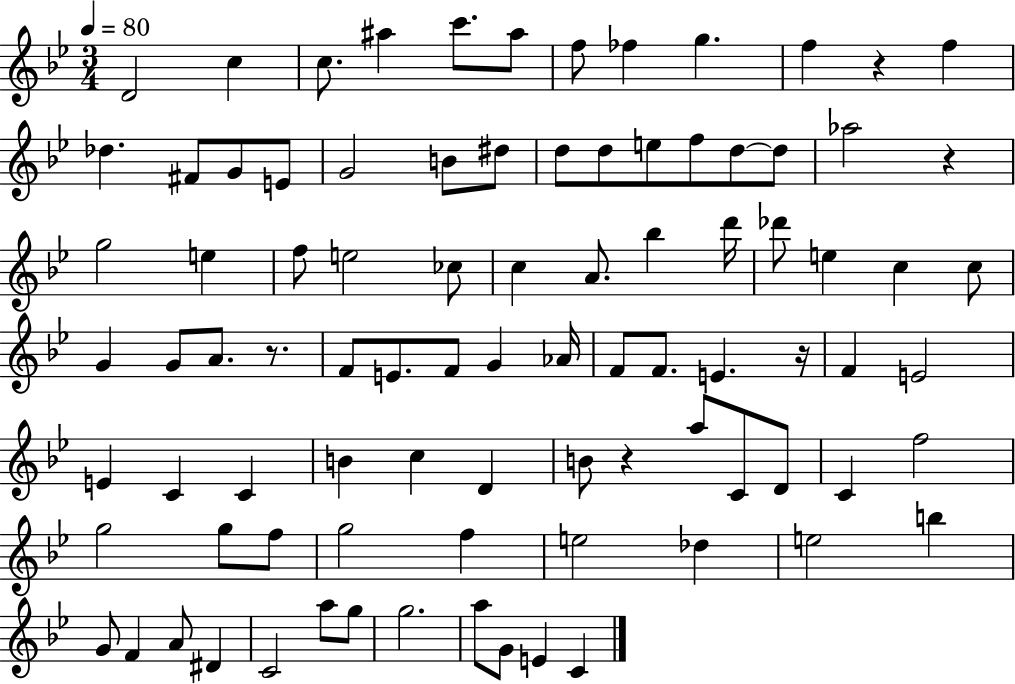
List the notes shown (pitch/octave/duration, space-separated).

D4/h C5/q C5/e. A#5/q C6/e. A#5/e F5/e Fb5/q G5/q. F5/q R/q F5/q Db5/q. F#4/e G4/e E4/e G4/h B4/e D#5/e D5/e D5/e E5/e F5/e D5/e D5/e Ab5/h R/q G5/h E5/q F5/e E5/h Cb5/e C5/q A4/e. Bb5/q D6/s Db6/e E5/q C5/q C5/e G4/q G4/e A4/e. R/e. F4/e E4/e. F4/e G4/q Ab4/s F4/e F4/e. E4/q. R/s F4/q E4/h E4/q C4/q C4/q B4/q C5/q D4/q B4/e R/q A5/e C4/e D4/e C4/q F5/h G5/h G5/e F5/e G5/h F5/q E5/h Db5/q E5/h B5/q G4/e F4/q A4/e D#4/q C4/h A5/e G5/e G5/h. A5/e G4/e E4/q C4/q